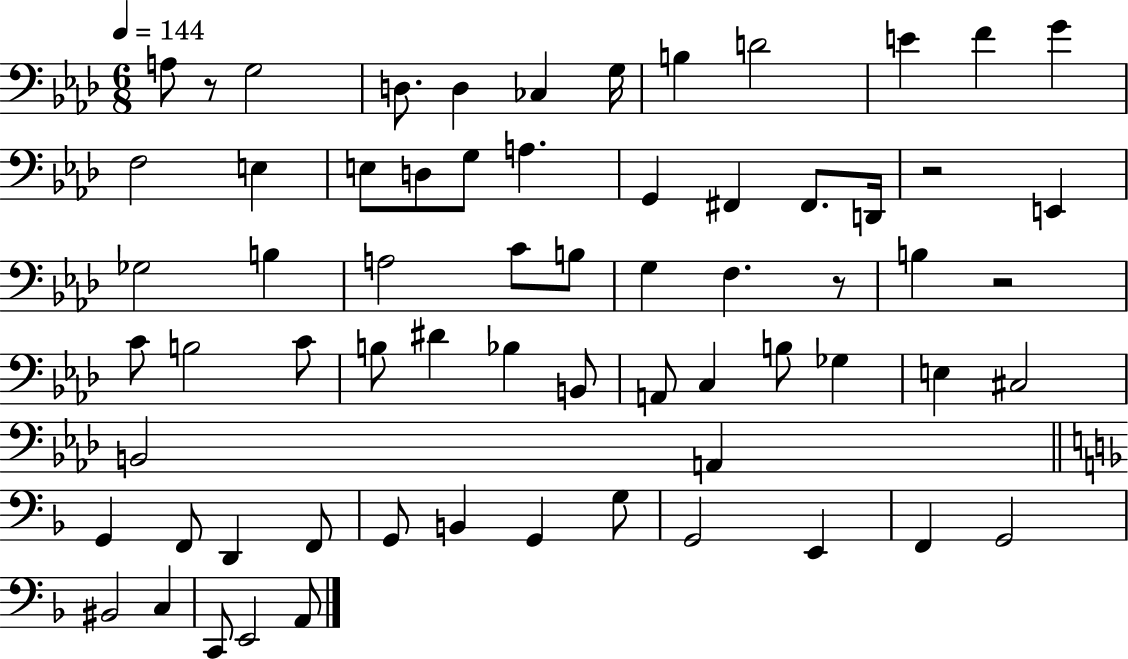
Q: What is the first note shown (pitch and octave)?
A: A3